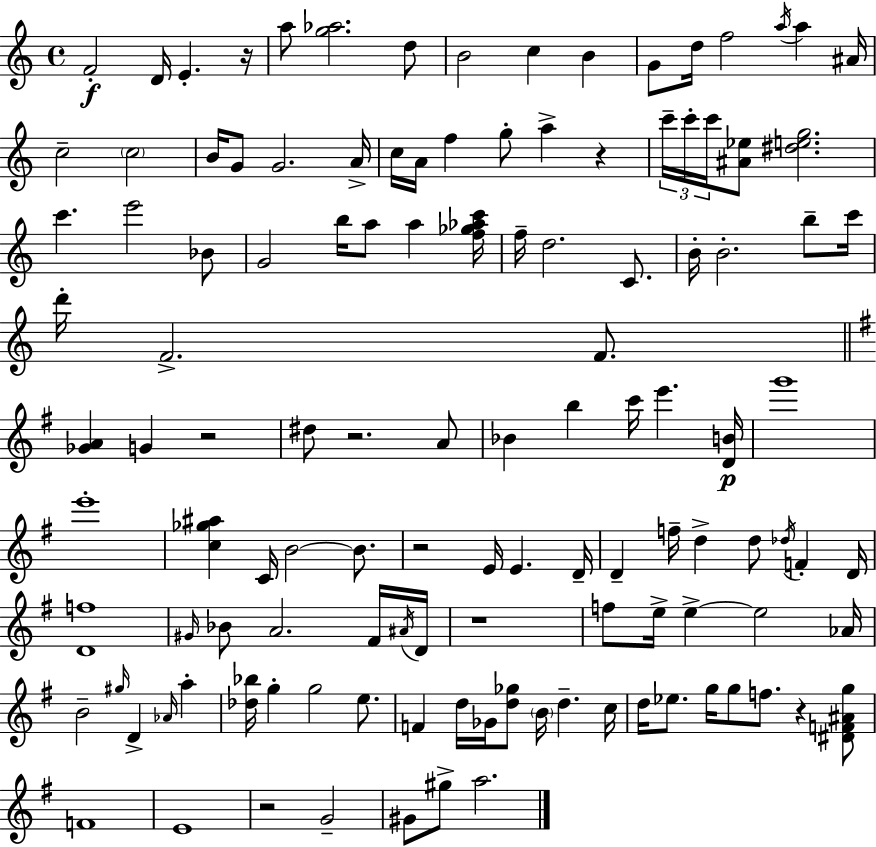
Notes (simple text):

F4/h D4/s E4/q. R/s A5/e [G5,Ab5]/h. D5/e B4/h C5/q B4/q G4/e D5/s F5/h {A5/s} A5/q A#4/s C5/h C5/h B4/s G4/e G4/h. A4/s C5/s A4/s F5/q G5/e A5/q R/q 3(C6/s C6/s C6/s) [A#4,Eb5]/e [D#5,E5,G5]/h. C6/q. E6/h Bb4/e G4/h B5/s A5/e A5/q [F5,Gb5,Ab5,C6]/s F5/s D5/h. C4/e. B4/s B4/h. B5/e C6/s D6/s F4/h. F4/e. [Gb4,A4]/q G4/q R/h D#5/e R/h. A4/e Bb4/q B5/q C6/s E6/q. [D4,B4]/s G6/w E6/w [C5,Gb5,A#5]/q C4/s B4/h B4/e. R/h E4/s E4/q. D4/s D4/q F5/s D5/q D5/e {Db5/s} F4/q D4/s [D4,F5]/w {G#4/s} Bb4/e A4/h. F#4/s {A#4/s} D4/s R/w F5/e E5/s E5/q E5/h Ab4/s B4/h {G#5/s} D4/q {Ab4/s} A5/q [Db5,Bb5]/s G5/q G5/h E5/e. F4/q D5/s Gb4/s [D5,Gb5]/e B4/s D5/q. C5/s D5/s Eb5/e. G5/s G5/e F5/e. R/q [D#4,F4,A#4,G5]/e F4/w E4/w R/h G4/h G#4/e G#5/e A5/h.